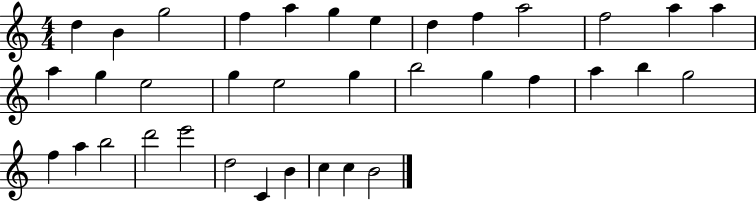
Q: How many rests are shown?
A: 0